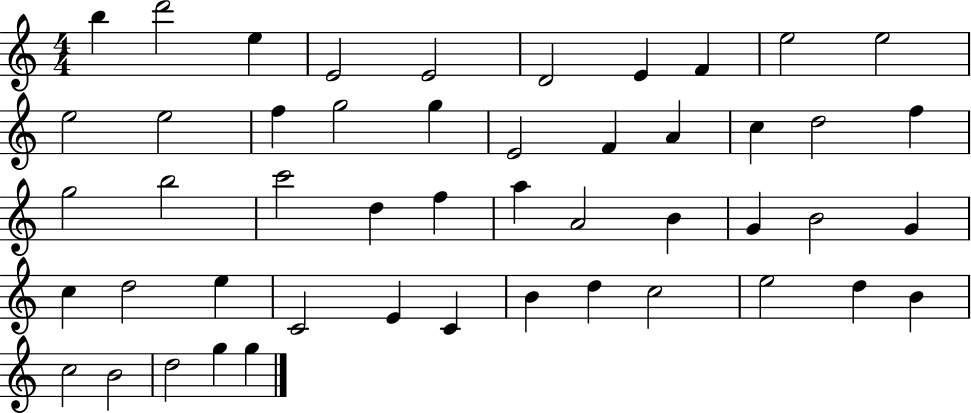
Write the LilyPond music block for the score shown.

{
  \clef treble
  \numericTimeSignature
  \time 4/4
  \key c \major
  b''4 d'''2 e''4 | e'2 e'2 | d'2 e'4 f'4 | e''2 e''2 | \break e''2 e''2 | f''4 g''2 g''4 | e'2 f'4 a'4 | c''4 d''2 f''4 | \break g''2 b''2 | c'''2 d''4 f''4 | a''4 a'2 b'4 | g'4 b'2 g'4 | \break c''4 d''2 e''4 | c'2 e'4 c'4 | b'4 d''4 c''2 | e''2 d''4 b'4 | \break c''2 b'2 | d''2 g''4 g''4 | \bar "|."
}